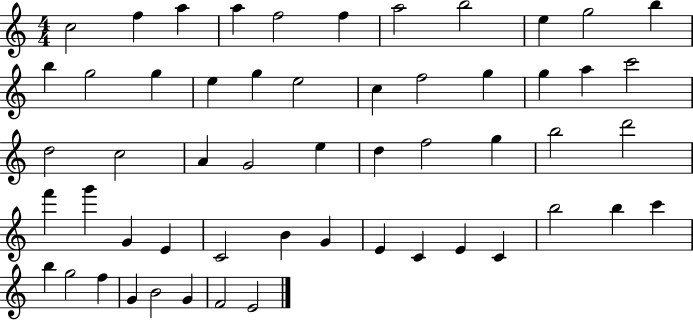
C5/h F5/q A5/q A5/q F5/h F5/q A5/h B5/h E5/q G5/h B5/q B5/q G5/h G5/q E5/q G5/q E5/h C5/q F5/h G5/q G5/q A5/q C6/h D5/h C5/h A4/q G4/h E5/q D5/q F5/h G5/q B5/h D6/h F6/q G6/q G4/q E4/q C4/h B4/q G4/q E4/q C4/q E4/q C4/q B5/h B5/q C6/q B5/q G5/h F5/q G4/q B4/h G4/q F4/h E4/h